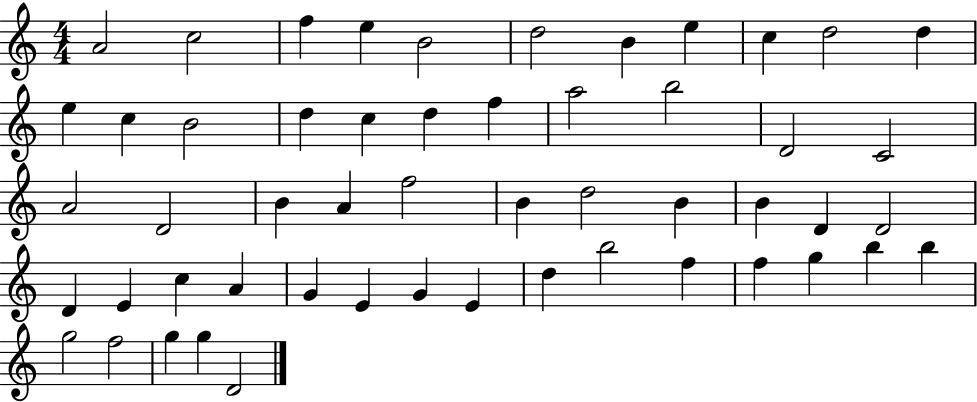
A4/h C5/h F5/q E5/q B4/h D5/h B4/q E5/q C5/q D5/h D5/q E5/q C5/q B4/h D5/q C5/q D5/q F5/q A5/h B5/h D4/h C4/h A4/h D4/h B4/q A4/q F5/h B4/q D5/h B4/q B4/q D4/q D4/h D4/q E4/q C5/q A4/q G4/q E4/q G4/q E4/q D5/q B5/h F5/q F5/q G5/q B5/q B5/q G5/h F5/h G5/q G5/q D4/h